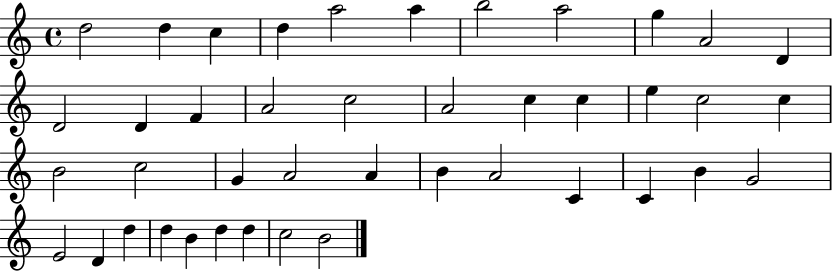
X:1
T:
M:C
L:1/8
K:C
d4 d2 c2 | d2 a4 a2 | b4 a4 | g2 A4 D2 |
D4 D2 F2 | A4 c4 | A4 c2 c2 | e2 c4 c2 |
B4 c4 | G2 A4 A2 | B2 A4 C2 | C2 B2 G4 |
E4 D2 d2 | d2 B2 d2 d2 | c4 B4 |]